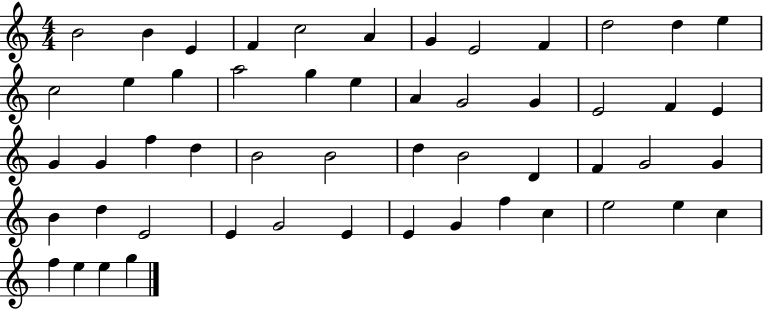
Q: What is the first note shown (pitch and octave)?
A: B4